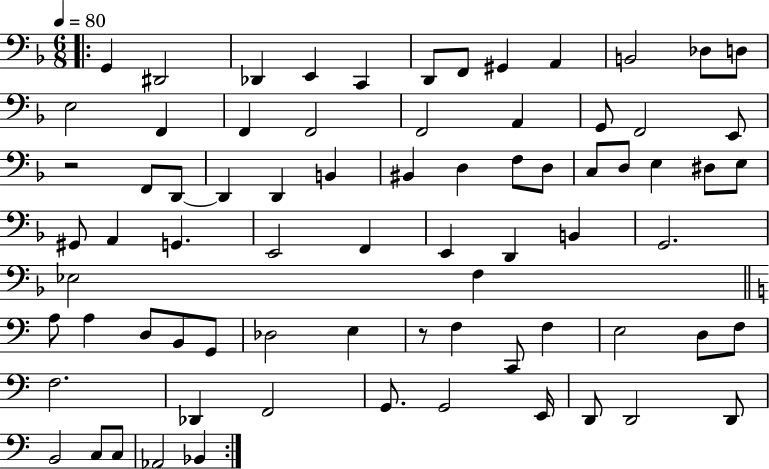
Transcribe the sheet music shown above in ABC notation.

X:1
T:
M:6/8
L:1/8
Q:1/4=80
K:F clef=bass
|: G,,2 ^D,,4 | _D,,2 E,,2 C,,2 | D,, F,, ^G,,2 A,,2 | =B,,4 _D, =D, |
E,4 F,,2 | F,,2 F,,4 | F,,4 A,,2 | G,, F,,4 E,, |
z4 F,, D,,- | D,,2 D,,2 =B,,2 | ^B,,2 D,2 F, D, | C, D, E,2 ^D, E, |
^G,, A,,2 =G,,3 | E,,4 F,,2 | E,,2 D,,2 =B,,2 | G,,6 |
_E,4 F,2 ||
K:C clef=bass
A, A,2 D, B,, G,, | _D,4 E,2 | z F,2 C,, F,2 | E,4 D, F, |
F,6 | _D,,2 F,,4 | G,,3/2 G,,4 E,,/2 | D,, D,,4 D,, |
B,,4 C, C, | _A,,4 _B,,2 :|